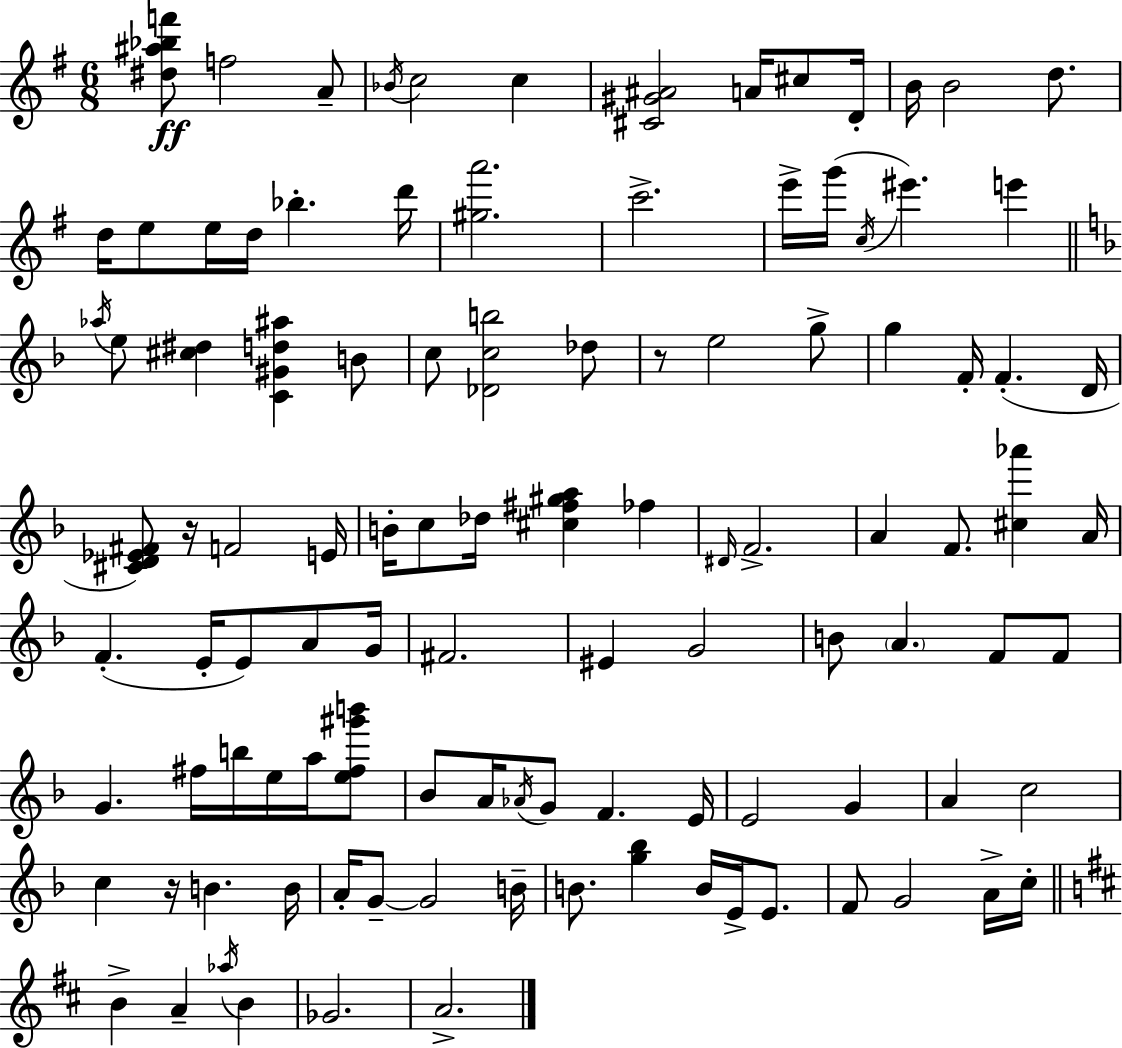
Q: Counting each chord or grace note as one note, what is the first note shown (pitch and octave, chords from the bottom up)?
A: [D#5,A#5,Bb5,F6]